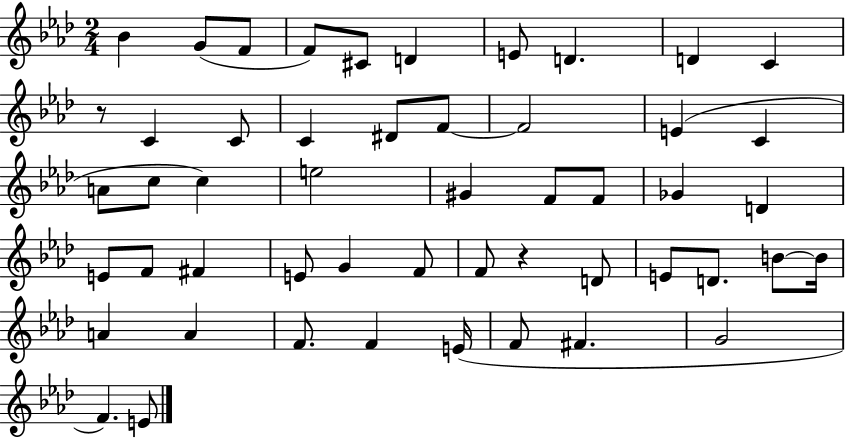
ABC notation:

X:1
T:
M:2/4
L:1/8
K:Ab
B2 (G F | F) ^C =D2 | =E =D3 | =D2 C2 |
z C2 C | C2 ^D F- | F4 | (=E2 C2 |
=A c c2) | =e4 | ^G2 F F | _G2 =D2 |
=E F ^F2 | =E G2 F | F z2 =D | =E =D3/2 =B- =B/2 |
=A2 =A2 | F3/2 F2 (=E/2 | F ^F3 | G4 |
F3) =E |]